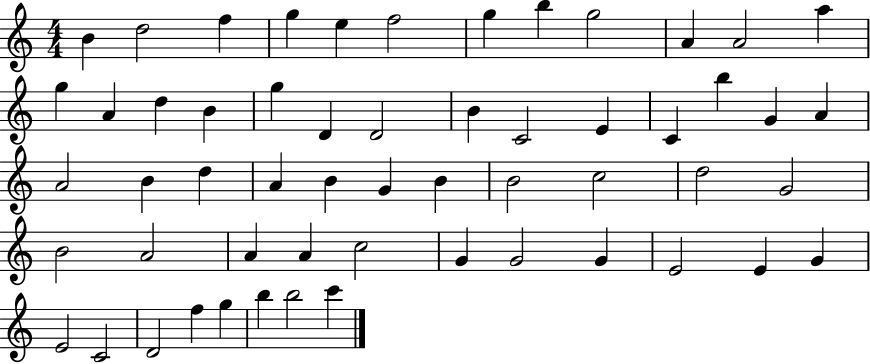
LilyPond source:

{
  \clef treble
  \numericTimeSignature
  \time 4/4
  \key c \major
  b'4 d''2 f''4 | g''4 e''4 f''2 | g''4 b''4 g''2 | a'4 a'2 a''4 | \break g''4 a'4 d''4 b'4 | g''4 d'4 d'2 | b'4 c'2 e'4 | c'4 b''4 g'4 a'4 | \break a'2 b'4 d''4 | a'4 b'4 g'4 b'4 | b'2 c''2 | d''2 g'2 | \break b'2 a'2 | a'4 a'4 c''2 | g'4 g'2 g'4 | e'2 e'4 g'4 | \break e'2 c'2 | d'2 f''4 g''4 | b''4 b''2 c'''4 | \bar "|."
}